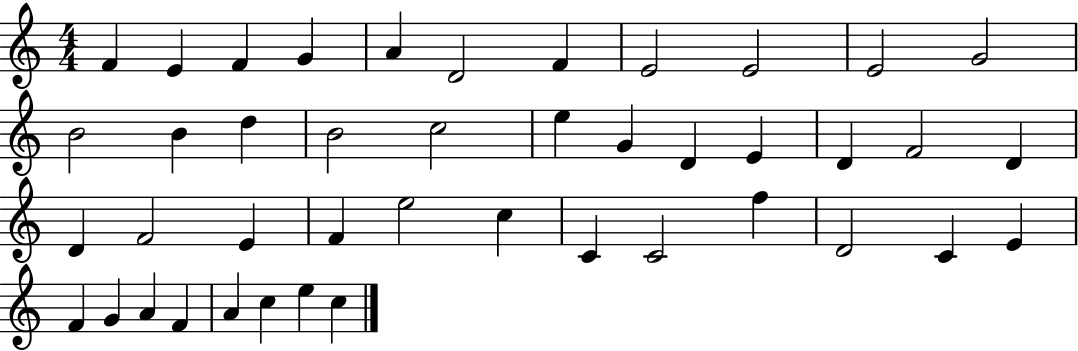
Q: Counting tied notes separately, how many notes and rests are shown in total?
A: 43